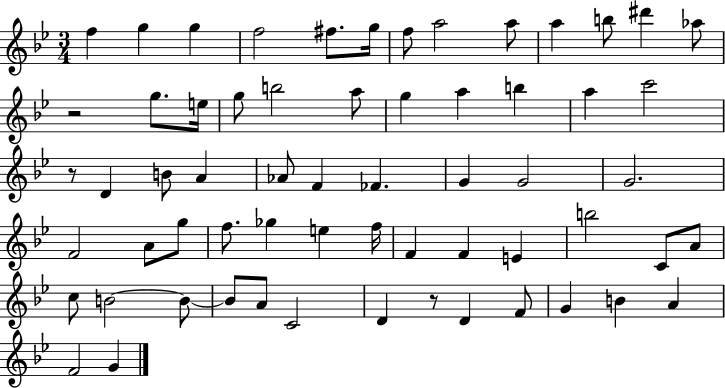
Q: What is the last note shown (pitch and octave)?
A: G4